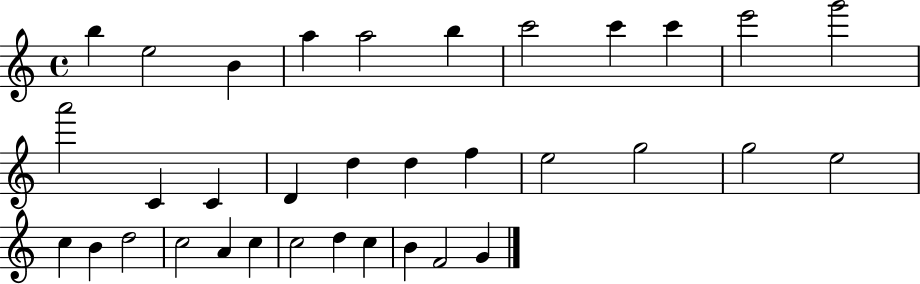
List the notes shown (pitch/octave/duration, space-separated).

B5/q E5/h B4/q A5/q A5/h B5/q C6/h C6/q C6/q E6/h G6/h A6/h C4/q C4/q D4/q D5/q D5/q F5/q E5/h G5/h G5/h E5/h C5/q B4/q D5/h C5/h A4/q C5/q C5/h D5/q C5/q B4/q F4/h G4/q